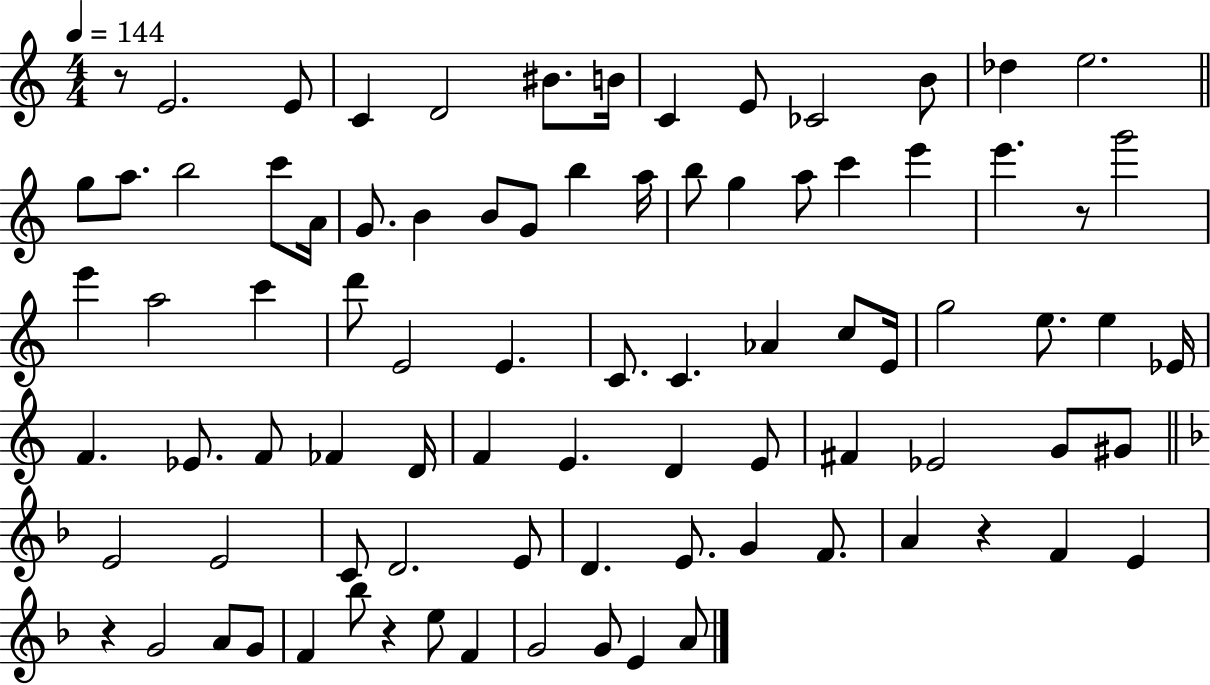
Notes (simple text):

R/e E4/h. E4/e C4/q D4/h B#4/e. B4/s C4/q E4/e Cb4/h B4/e Db5/q E5/h. G5/e A5/e. B5/h C6/e A4/s G4/e. B4/q B4/e G4/e B5/q A5/s B5/e G5/q A5/e C6/q E6/q E6/q. R/e G6/h E6/q A5/h C6/q D6/e E4/h E4/q. C4/e. C4/q. Ab4/q C5/e E4/s G5/h E5/e. E5/q Eb4/s F4/q. Eb4/e. F4/e Fb4/q D4/s F4/q E4/q. D4/q E4/e F#4/q Eb4/h G4/e G#4/e E4/h E4/h C4/e D4/h. E4/e D4/q. E4/e. G4/q F4/e. A4/q R/q F4/q E4/q R/q G4/h A4/e G4/e F4/q Bb5/e R/q E5/e F4/q G4/h G4/e E4/q A4/e